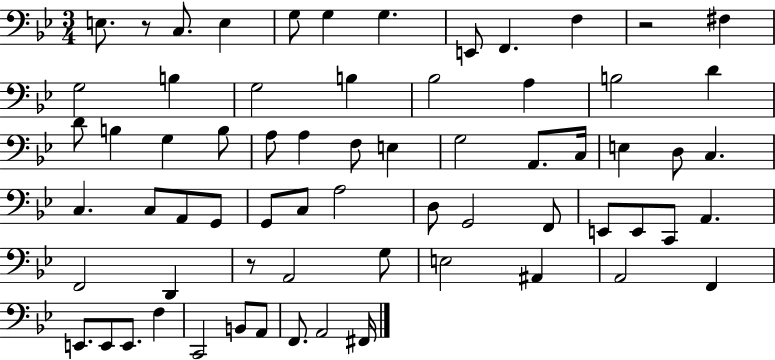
X:1
T:
M:3/4
L:1/8
K:Bb clef=bass
=E,3/2 z C,3/2 =E,2 | G, G,2 G,3 | =E,, F,,3 F,2 | z4 ^F,2 |
G,4 =B,2 | G,4 =B,2 | B,4 A,2 | =B,4 D2 |
D =B,2 G,2 =B, | A, A,2 F, =E,2 | G,4 A,,3/2 C,/2 | =E,2 D, C,3 |
C,3 C, A,, G,, | G,, C, A,4 | D, G,,4 F,, | =E,, =E,, C,, A,,3 |
F,,4 D,,2 | z A,,4 G, | =E,4 ^A,,2 | A,,4 F,,2 |
=E,,3/2 =E,, =E,,3/2 F,2 | C,,4 =B,, A,, | F,,3/2 A,,4 ^F,,/2 |]